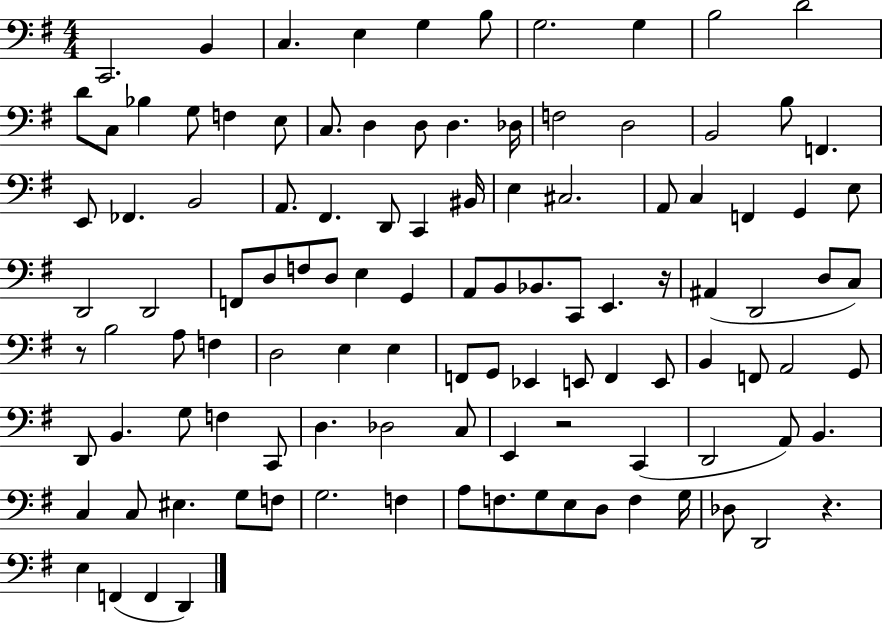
C2/h. B2/q C3/q. E3/q G3/q B3/e G3/h. G3/q B3/h D4/h D4/e C3/e Bb3/q G3/e F3/q E3/e C3/e. D3/q D3/e D3/q. Db3/s F3/h D3/h B2/h B3/e F2/q. E2/e Fb2/q. B2/h A2/e. F#2/q. D2/e C2/q B#2/s E3/q C#3/h. A2/e C3/q F2/q G2/q E3/e D2/h D2/h F2/e D3/e F3/e D3/e E3/q G2/q A2/e B2/e Bb2/e. C2/e E2/q. R/s A#2/q D2/h D3/e C3/e R/e B3/h A3/e F3/q D3/h E3/q E3/q F2/e G2/e Eb2/q E2/e F2/q E2/e B2/q F2/e A2/h G2/e D2/e B2/q. G3/e F3/q C2/e D3/q. Db3/h C3/e E2/q R/h C2/q D2/h A2/e B2/q. C3/q C3/e E#3/q. G3/e F3/e G3/h. F3/q A3/e F3/e. G3/e E3/e D3/e F3/q G3/s Db3/e D2/h R/q. E3/q F2/q F2/q D2/q